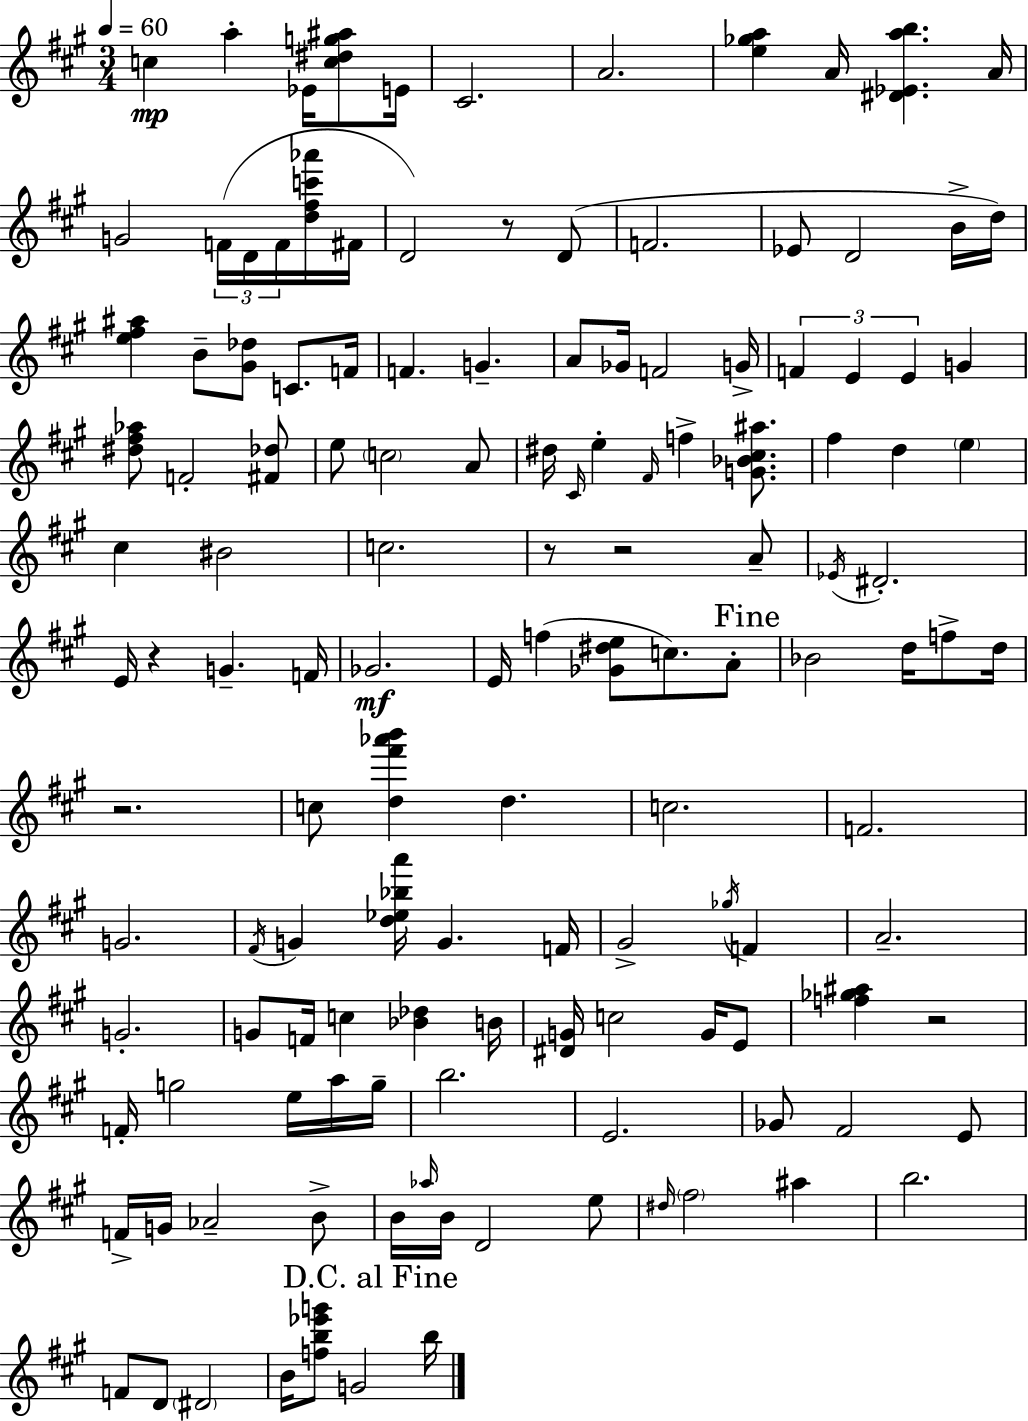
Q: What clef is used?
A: treble